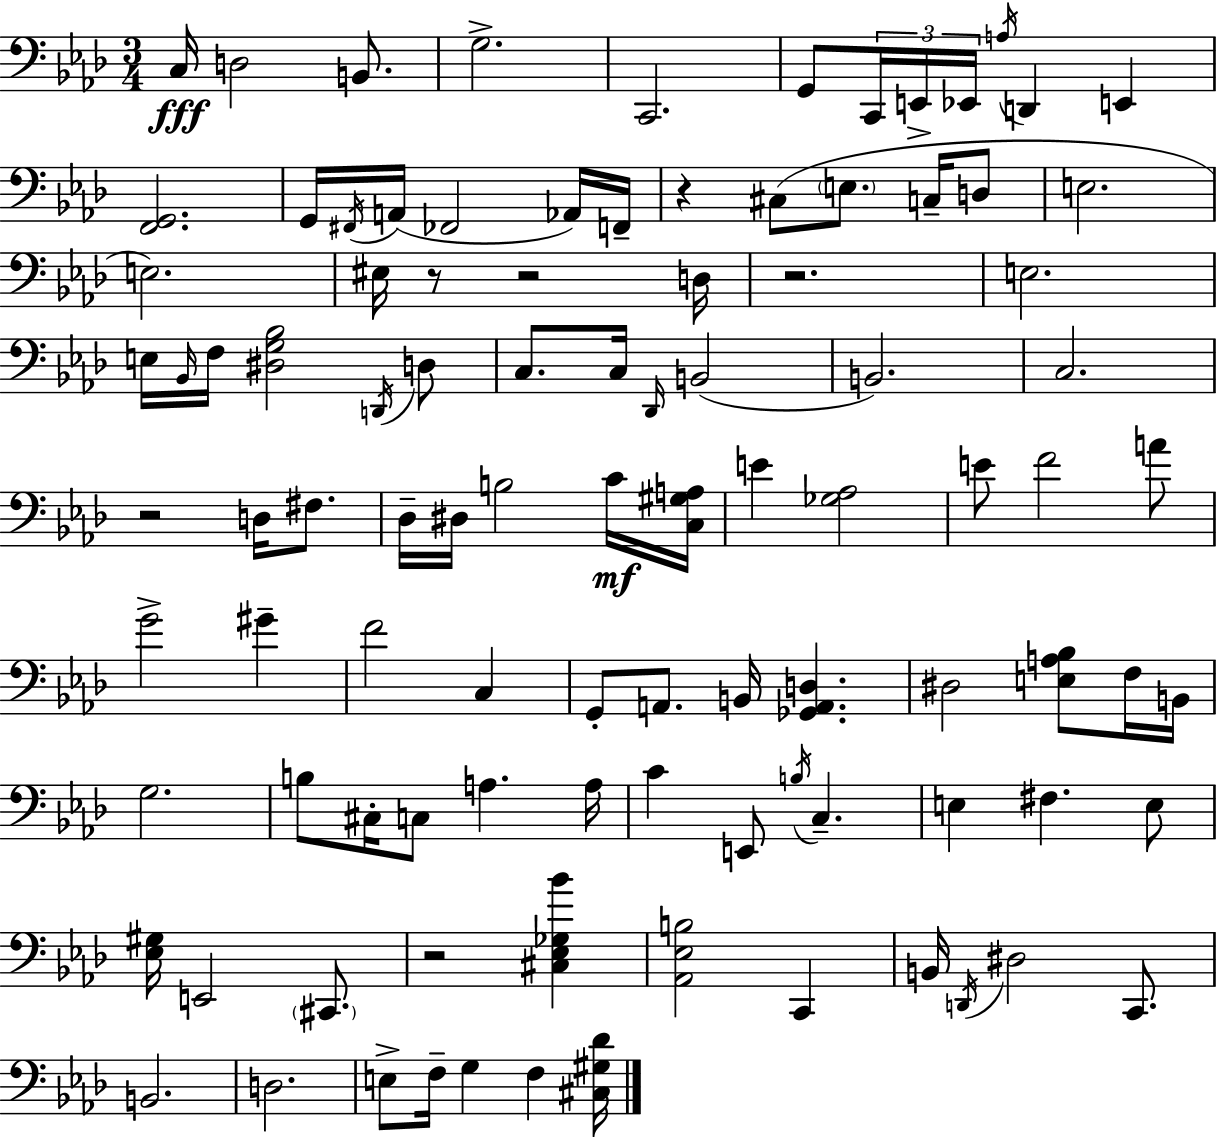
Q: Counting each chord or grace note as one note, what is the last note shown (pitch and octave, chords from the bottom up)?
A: [C#3,G#3,Db4]